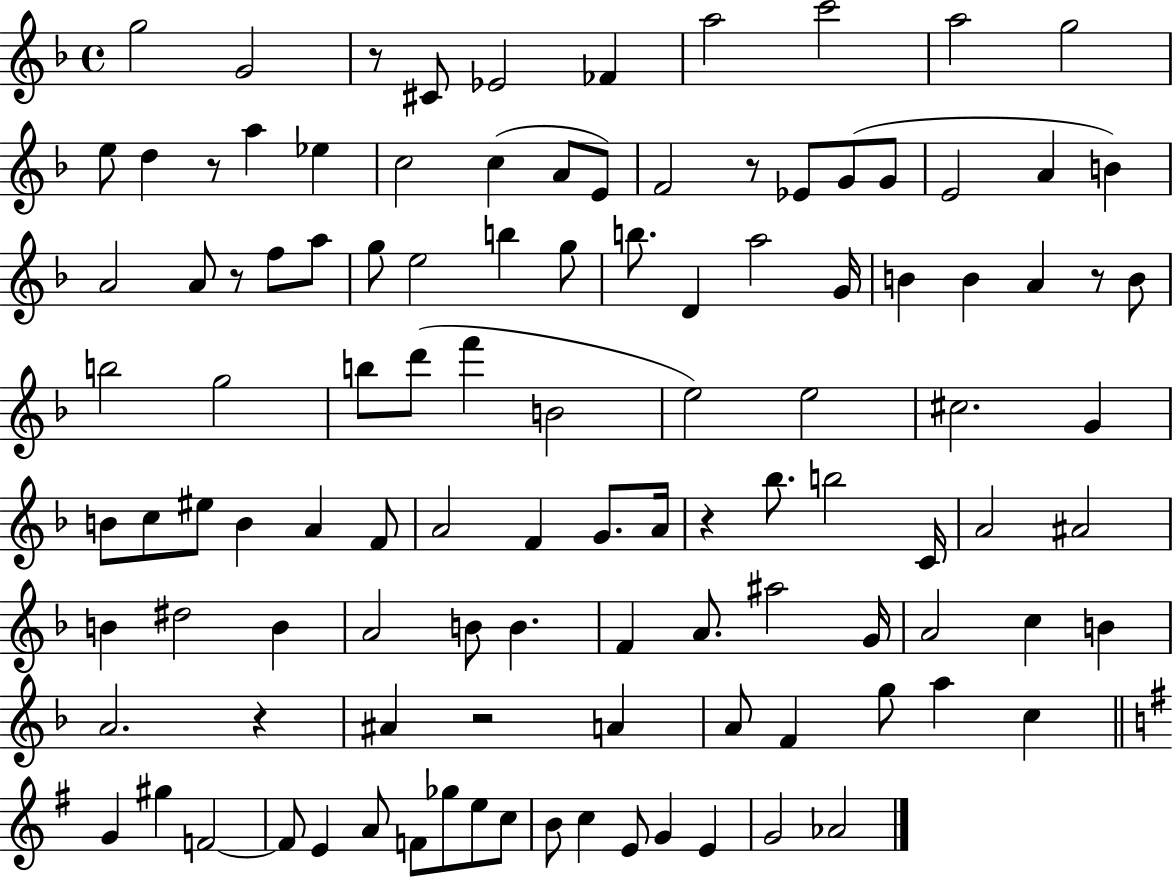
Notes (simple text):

G5/h G4/h R/e C#4/e Eb4/h Fb4/q A5/h C6/h A5/h G5/h E5/e D5/q R/e A5/q Eb5/q C5/h C5/q A4/e E4/e F4/h R/e Eb4/e G4/e G4/e E4/h A4/q B4/q A4/h A4/e R/e F5/e A5/e G5/e E5/h B5/q G5/e B5/e. D4/q A5/h G4/s B4/q B4/q A4/q R/e B4/e B5/h G5/h B5/e D6/e F6/q B4/h E5/h E5/h C#5/h. G4/q B4/e C5/e E#5/e B4/q A4/q F4/e A4/h F4/q G4/e. A4/s R/q Bb5/e. B5/h C4/s A4/h A#4/h B4/q D#5/h B4/q A4/h B4/e B4/q. F4/q A4/e. A#5/h G4/s A4/h C5/q B4/q A4/h. R/q A#4/q R/h A4/q A4/e F4/q G5/e A5/q C5/q G4/q G#5/q F4/h F4/e E4/q A4/e F4/e Gb5/e E5/e C5/e B4/e C5/q E4/e G4/q E4/q G4/h Ab4/h